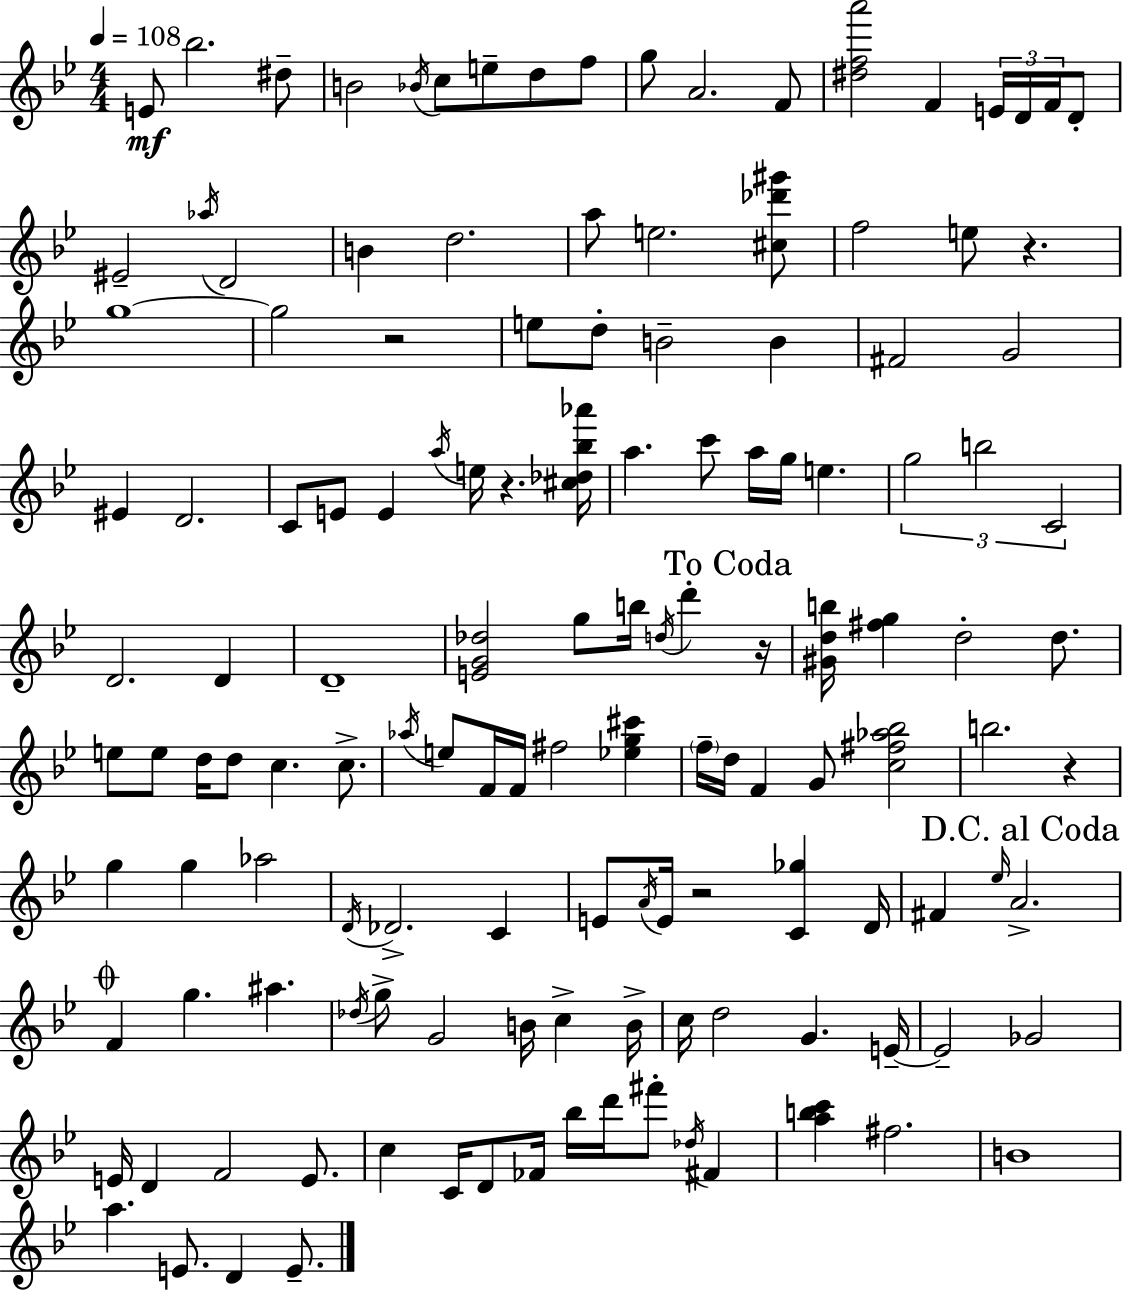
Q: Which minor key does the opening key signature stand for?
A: G minor